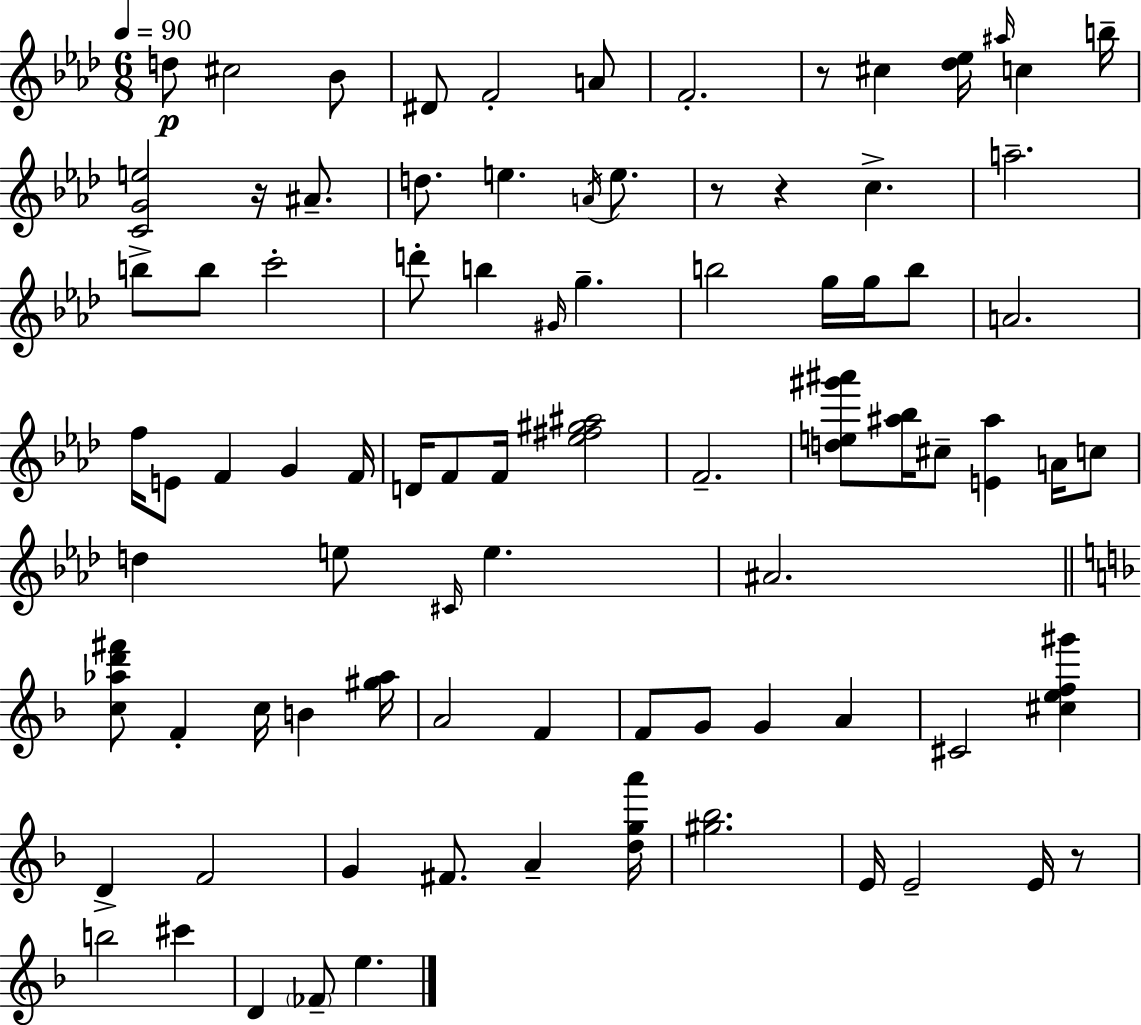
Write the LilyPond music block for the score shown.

{
  \clef treble
  \numericTimeSignature
  \time 6/8
  \key aes \major
  \tempo 4 = 90
  d''8\p cis''2 bes'8 | dis'8 f'2-. a'8 | f'2.-. | r8 cis''4 <des'' ees''>16 \grace { ais''16 } c''4 b''16-- | \break <c' g' e''>2 r16 ais'8.-- | d''8. e''4. \acciaccatura { a'16 } e''8. | r8 r4 c''4.-> | a''2.-- | \break b''8-> b''8 c'''2-. | d'''8-. b''4 \grace { gis'16 } g''4.-- | b''2 g''16 g''16 b''8 | a'2. | \break f''16 e'8 f'4 g'4 f'16 | d'16 f'8 f'16 <ees'' fis'' gis'' ais''>2 | f'2.-- | <d'' e'' gis''' ais'''>8 <ais'' bes''>16 cis''8-- <e' ais''>4 a'16 c''8 | \break d''4 e''8 \grace { cis'16 } e''4. | ais'2. | \bar "||" \break \key d \minor <c'' aes'' d''' fis'''>8 f'4-. c''16 b'4 <gis'' aes''>16 | a'2 f'4 | f'8 g'8 g'4 a'4 | cis'2 <cis'' e'' f'' gis'''>4 | \break d'4-> f'2 | g'4 fis'8. a'4-- <d'' g'' a'''>16 | <gis'' bes''>2. | e'16 e'2-- e'16 r8 | \break b''2 cis'''4 | d'4 \parenthesize fes'8-- e''4. | \bar "|."
}